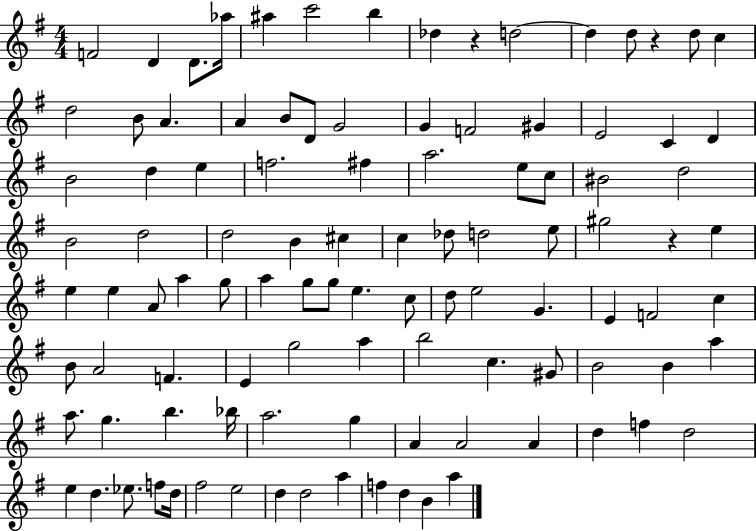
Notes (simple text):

F4/h D4/q D4/e. Ab5/s A#5/q C6/h B5/q Db5/q R/q D5/h D5/q D5/e R/q D5/e C5/q D5/h B4/e A4/q. A4/q B4/e D4/e G4/h G4/q F4/h G#4/q E4/h C4/q D4/q B4/h D5/q E5/q F5/h. F#5/q A5/h. E5/e C5/e B#4/h D5/h B4/h D5/h D5/h B4/q C#5/q C5/q Db5/e D5/h E5/e G#5/h R/q E5/q E5/q E5/q A4/e A5/q G5/e A5/q G5/e G5/e E5/q. C5/e D5/e E5/h G4/q. E4/q F4/h C5/q B4/e A4/h F4/q. E4/q G5/h A5/q B5/h C5/q. G#4/e B4/h B4/q A5/q A5/e. G5/q. B5/q. Bb5/s A5/h. G5/q A4/q A4/h A4/q D5/q F5/q D5/h E5/q D5/q. Eb5/e. F5/e D5/s F#5/h E5/h D5/q D5/h A5/q F5/q D5/q B4/q A5/q